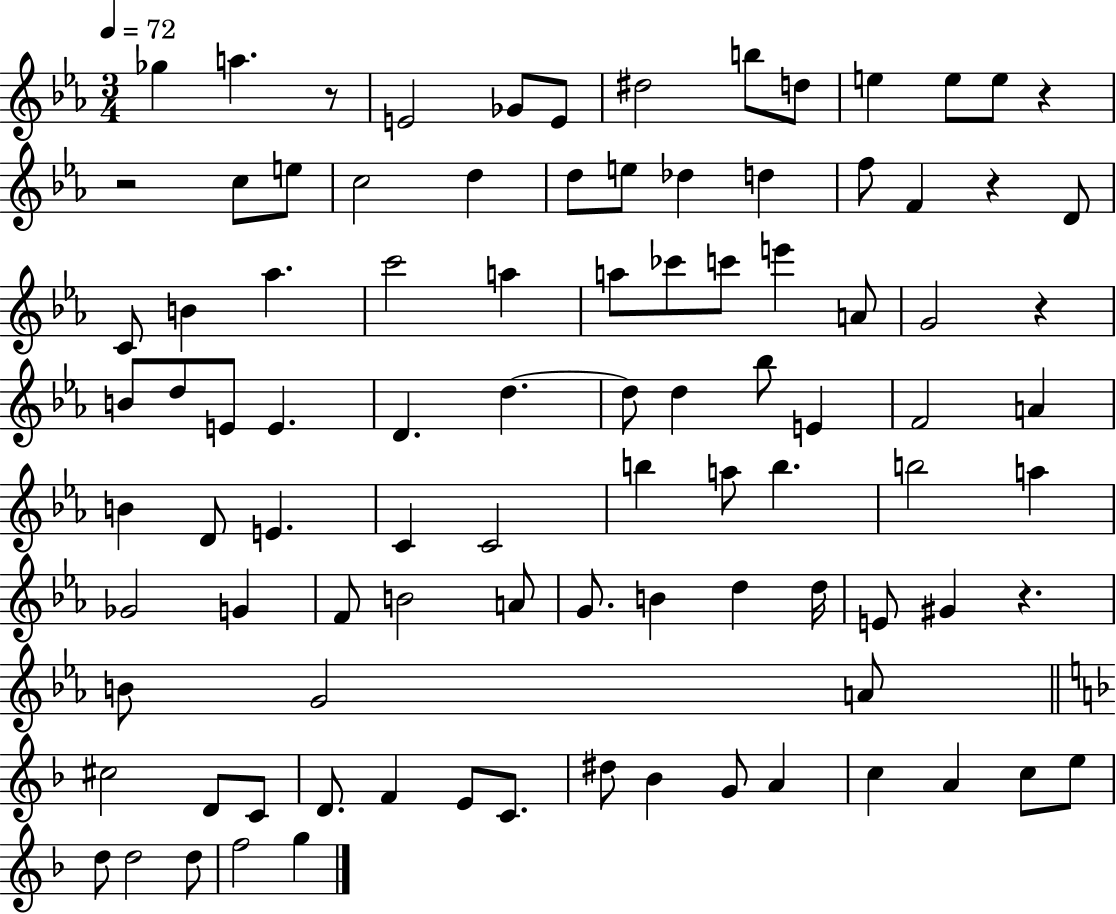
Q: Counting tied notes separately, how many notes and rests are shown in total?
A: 95